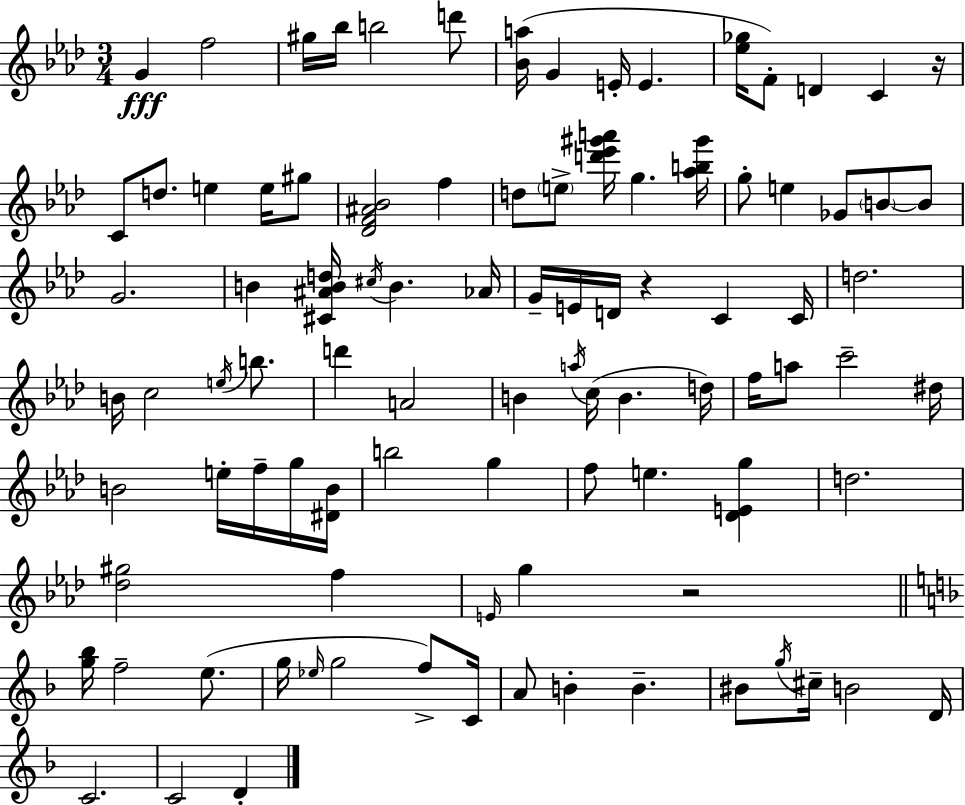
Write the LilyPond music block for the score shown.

{
  \clef treble
  \numericTimeSignature
  \time 3/4
  \key aes \major
  g'4\fff f''2 | gis''16 bes''16 b''2 d'''8 | <bes' a''>16( g'4 e'16-. e'4. | <ees'' ges''>16 f'8-.) d'4 c'4 r16 | \break c'8 d''8. e''4 e''16 gis''8 | <des' f' ais' bes'>2 f''4 | d''8 \parenthesize e''8-> <d''' ees''' gis''' a'''>16 g''4. <aes'' b'' gis'''>16 | g''8-. e''4 ges'8 \parenthesize b'8~ b'8 | \break g'2. | b'4 <cis' ais' b' d''>16 \acciaccatura { cis''16 } b'4. aes'16 | g'16-- e'16 d'16 r4 c'4 c'16 | d''2. | \break b'16 c''2 \acciaccatura { e''16 } b''8. | d'''4 a'2 | b'4 \acciaccatura { a''16 }( c''16 b'4. d''16) | f''16 a''8 c'''2-- dis''16 | \break b'2 e''16-. f''16-- g''16 <dis' b'>16 | b''2 g''4 | f''8 e''4. <des' e' g''>4 | d''2. | \break <des'' gis''>2 f''4 | \grace { e'16 } g''4 r2 | \bar "||" \break \key f \major <g'' bes''>16 f''2-- e''8.( | g''16 \grace { ees''16 } g''2 f''8->) c'16 | a'8 b'4-. b'4.-- | bis'8 \acciaccatura { g''16 } cis''16-- b'2 d'16 | \break c'2. | c'2 d'4-. | \bar "|."
}